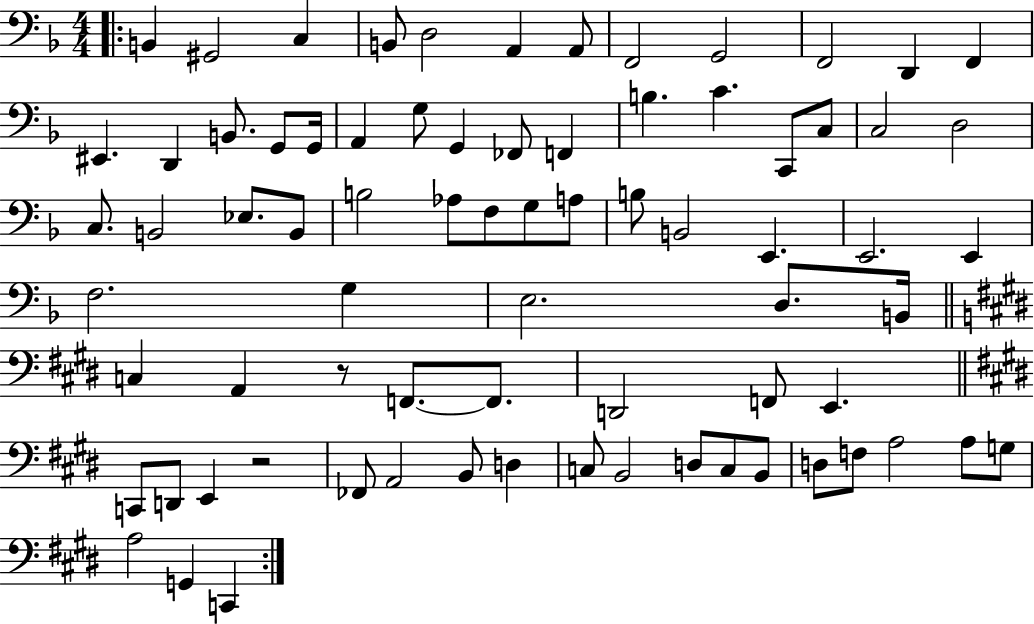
X:1
T:
M:4/4
L:1/8
K:F clef=bass
|: =B,,2 ^G,,4 C,2 | =B,, D,4 A,,2 A,, | F,,4 G,,4 | F,,4 D,,2 F,,2 |
^E,,3 D,,2 =B,,3/2 G,, G,,/2 | A,,2 G, G,,2 _F,, =F,,2 | =B,3 C3 C,, C, | C,4 D,4 |
C,3/2 =B,,4 _E,3/2 =B,, | =B,4 _A, F, G, =A, | =B, =B,,4 E,,3 | E,,6 E,,2 |
F,6 G,2 | E,6 D,3/2 =B,,/2 ||
K:E clef=bass
=C,2 A,,2 z =F,,3/2- =F,,3/2 | =D,,4 =F,, E,,3 ||
K:E clef=bass
=C,, =D,, E,,2 z4 | _F,, A,,4 B,, =D,2 | =C, B,,4 =D, =C, B,, | =D, =F, A,4 A, =G, |
A,4 =G,,2 =C,,2 :|